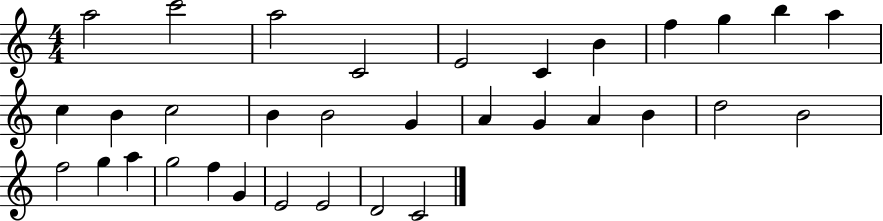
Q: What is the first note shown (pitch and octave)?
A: A5